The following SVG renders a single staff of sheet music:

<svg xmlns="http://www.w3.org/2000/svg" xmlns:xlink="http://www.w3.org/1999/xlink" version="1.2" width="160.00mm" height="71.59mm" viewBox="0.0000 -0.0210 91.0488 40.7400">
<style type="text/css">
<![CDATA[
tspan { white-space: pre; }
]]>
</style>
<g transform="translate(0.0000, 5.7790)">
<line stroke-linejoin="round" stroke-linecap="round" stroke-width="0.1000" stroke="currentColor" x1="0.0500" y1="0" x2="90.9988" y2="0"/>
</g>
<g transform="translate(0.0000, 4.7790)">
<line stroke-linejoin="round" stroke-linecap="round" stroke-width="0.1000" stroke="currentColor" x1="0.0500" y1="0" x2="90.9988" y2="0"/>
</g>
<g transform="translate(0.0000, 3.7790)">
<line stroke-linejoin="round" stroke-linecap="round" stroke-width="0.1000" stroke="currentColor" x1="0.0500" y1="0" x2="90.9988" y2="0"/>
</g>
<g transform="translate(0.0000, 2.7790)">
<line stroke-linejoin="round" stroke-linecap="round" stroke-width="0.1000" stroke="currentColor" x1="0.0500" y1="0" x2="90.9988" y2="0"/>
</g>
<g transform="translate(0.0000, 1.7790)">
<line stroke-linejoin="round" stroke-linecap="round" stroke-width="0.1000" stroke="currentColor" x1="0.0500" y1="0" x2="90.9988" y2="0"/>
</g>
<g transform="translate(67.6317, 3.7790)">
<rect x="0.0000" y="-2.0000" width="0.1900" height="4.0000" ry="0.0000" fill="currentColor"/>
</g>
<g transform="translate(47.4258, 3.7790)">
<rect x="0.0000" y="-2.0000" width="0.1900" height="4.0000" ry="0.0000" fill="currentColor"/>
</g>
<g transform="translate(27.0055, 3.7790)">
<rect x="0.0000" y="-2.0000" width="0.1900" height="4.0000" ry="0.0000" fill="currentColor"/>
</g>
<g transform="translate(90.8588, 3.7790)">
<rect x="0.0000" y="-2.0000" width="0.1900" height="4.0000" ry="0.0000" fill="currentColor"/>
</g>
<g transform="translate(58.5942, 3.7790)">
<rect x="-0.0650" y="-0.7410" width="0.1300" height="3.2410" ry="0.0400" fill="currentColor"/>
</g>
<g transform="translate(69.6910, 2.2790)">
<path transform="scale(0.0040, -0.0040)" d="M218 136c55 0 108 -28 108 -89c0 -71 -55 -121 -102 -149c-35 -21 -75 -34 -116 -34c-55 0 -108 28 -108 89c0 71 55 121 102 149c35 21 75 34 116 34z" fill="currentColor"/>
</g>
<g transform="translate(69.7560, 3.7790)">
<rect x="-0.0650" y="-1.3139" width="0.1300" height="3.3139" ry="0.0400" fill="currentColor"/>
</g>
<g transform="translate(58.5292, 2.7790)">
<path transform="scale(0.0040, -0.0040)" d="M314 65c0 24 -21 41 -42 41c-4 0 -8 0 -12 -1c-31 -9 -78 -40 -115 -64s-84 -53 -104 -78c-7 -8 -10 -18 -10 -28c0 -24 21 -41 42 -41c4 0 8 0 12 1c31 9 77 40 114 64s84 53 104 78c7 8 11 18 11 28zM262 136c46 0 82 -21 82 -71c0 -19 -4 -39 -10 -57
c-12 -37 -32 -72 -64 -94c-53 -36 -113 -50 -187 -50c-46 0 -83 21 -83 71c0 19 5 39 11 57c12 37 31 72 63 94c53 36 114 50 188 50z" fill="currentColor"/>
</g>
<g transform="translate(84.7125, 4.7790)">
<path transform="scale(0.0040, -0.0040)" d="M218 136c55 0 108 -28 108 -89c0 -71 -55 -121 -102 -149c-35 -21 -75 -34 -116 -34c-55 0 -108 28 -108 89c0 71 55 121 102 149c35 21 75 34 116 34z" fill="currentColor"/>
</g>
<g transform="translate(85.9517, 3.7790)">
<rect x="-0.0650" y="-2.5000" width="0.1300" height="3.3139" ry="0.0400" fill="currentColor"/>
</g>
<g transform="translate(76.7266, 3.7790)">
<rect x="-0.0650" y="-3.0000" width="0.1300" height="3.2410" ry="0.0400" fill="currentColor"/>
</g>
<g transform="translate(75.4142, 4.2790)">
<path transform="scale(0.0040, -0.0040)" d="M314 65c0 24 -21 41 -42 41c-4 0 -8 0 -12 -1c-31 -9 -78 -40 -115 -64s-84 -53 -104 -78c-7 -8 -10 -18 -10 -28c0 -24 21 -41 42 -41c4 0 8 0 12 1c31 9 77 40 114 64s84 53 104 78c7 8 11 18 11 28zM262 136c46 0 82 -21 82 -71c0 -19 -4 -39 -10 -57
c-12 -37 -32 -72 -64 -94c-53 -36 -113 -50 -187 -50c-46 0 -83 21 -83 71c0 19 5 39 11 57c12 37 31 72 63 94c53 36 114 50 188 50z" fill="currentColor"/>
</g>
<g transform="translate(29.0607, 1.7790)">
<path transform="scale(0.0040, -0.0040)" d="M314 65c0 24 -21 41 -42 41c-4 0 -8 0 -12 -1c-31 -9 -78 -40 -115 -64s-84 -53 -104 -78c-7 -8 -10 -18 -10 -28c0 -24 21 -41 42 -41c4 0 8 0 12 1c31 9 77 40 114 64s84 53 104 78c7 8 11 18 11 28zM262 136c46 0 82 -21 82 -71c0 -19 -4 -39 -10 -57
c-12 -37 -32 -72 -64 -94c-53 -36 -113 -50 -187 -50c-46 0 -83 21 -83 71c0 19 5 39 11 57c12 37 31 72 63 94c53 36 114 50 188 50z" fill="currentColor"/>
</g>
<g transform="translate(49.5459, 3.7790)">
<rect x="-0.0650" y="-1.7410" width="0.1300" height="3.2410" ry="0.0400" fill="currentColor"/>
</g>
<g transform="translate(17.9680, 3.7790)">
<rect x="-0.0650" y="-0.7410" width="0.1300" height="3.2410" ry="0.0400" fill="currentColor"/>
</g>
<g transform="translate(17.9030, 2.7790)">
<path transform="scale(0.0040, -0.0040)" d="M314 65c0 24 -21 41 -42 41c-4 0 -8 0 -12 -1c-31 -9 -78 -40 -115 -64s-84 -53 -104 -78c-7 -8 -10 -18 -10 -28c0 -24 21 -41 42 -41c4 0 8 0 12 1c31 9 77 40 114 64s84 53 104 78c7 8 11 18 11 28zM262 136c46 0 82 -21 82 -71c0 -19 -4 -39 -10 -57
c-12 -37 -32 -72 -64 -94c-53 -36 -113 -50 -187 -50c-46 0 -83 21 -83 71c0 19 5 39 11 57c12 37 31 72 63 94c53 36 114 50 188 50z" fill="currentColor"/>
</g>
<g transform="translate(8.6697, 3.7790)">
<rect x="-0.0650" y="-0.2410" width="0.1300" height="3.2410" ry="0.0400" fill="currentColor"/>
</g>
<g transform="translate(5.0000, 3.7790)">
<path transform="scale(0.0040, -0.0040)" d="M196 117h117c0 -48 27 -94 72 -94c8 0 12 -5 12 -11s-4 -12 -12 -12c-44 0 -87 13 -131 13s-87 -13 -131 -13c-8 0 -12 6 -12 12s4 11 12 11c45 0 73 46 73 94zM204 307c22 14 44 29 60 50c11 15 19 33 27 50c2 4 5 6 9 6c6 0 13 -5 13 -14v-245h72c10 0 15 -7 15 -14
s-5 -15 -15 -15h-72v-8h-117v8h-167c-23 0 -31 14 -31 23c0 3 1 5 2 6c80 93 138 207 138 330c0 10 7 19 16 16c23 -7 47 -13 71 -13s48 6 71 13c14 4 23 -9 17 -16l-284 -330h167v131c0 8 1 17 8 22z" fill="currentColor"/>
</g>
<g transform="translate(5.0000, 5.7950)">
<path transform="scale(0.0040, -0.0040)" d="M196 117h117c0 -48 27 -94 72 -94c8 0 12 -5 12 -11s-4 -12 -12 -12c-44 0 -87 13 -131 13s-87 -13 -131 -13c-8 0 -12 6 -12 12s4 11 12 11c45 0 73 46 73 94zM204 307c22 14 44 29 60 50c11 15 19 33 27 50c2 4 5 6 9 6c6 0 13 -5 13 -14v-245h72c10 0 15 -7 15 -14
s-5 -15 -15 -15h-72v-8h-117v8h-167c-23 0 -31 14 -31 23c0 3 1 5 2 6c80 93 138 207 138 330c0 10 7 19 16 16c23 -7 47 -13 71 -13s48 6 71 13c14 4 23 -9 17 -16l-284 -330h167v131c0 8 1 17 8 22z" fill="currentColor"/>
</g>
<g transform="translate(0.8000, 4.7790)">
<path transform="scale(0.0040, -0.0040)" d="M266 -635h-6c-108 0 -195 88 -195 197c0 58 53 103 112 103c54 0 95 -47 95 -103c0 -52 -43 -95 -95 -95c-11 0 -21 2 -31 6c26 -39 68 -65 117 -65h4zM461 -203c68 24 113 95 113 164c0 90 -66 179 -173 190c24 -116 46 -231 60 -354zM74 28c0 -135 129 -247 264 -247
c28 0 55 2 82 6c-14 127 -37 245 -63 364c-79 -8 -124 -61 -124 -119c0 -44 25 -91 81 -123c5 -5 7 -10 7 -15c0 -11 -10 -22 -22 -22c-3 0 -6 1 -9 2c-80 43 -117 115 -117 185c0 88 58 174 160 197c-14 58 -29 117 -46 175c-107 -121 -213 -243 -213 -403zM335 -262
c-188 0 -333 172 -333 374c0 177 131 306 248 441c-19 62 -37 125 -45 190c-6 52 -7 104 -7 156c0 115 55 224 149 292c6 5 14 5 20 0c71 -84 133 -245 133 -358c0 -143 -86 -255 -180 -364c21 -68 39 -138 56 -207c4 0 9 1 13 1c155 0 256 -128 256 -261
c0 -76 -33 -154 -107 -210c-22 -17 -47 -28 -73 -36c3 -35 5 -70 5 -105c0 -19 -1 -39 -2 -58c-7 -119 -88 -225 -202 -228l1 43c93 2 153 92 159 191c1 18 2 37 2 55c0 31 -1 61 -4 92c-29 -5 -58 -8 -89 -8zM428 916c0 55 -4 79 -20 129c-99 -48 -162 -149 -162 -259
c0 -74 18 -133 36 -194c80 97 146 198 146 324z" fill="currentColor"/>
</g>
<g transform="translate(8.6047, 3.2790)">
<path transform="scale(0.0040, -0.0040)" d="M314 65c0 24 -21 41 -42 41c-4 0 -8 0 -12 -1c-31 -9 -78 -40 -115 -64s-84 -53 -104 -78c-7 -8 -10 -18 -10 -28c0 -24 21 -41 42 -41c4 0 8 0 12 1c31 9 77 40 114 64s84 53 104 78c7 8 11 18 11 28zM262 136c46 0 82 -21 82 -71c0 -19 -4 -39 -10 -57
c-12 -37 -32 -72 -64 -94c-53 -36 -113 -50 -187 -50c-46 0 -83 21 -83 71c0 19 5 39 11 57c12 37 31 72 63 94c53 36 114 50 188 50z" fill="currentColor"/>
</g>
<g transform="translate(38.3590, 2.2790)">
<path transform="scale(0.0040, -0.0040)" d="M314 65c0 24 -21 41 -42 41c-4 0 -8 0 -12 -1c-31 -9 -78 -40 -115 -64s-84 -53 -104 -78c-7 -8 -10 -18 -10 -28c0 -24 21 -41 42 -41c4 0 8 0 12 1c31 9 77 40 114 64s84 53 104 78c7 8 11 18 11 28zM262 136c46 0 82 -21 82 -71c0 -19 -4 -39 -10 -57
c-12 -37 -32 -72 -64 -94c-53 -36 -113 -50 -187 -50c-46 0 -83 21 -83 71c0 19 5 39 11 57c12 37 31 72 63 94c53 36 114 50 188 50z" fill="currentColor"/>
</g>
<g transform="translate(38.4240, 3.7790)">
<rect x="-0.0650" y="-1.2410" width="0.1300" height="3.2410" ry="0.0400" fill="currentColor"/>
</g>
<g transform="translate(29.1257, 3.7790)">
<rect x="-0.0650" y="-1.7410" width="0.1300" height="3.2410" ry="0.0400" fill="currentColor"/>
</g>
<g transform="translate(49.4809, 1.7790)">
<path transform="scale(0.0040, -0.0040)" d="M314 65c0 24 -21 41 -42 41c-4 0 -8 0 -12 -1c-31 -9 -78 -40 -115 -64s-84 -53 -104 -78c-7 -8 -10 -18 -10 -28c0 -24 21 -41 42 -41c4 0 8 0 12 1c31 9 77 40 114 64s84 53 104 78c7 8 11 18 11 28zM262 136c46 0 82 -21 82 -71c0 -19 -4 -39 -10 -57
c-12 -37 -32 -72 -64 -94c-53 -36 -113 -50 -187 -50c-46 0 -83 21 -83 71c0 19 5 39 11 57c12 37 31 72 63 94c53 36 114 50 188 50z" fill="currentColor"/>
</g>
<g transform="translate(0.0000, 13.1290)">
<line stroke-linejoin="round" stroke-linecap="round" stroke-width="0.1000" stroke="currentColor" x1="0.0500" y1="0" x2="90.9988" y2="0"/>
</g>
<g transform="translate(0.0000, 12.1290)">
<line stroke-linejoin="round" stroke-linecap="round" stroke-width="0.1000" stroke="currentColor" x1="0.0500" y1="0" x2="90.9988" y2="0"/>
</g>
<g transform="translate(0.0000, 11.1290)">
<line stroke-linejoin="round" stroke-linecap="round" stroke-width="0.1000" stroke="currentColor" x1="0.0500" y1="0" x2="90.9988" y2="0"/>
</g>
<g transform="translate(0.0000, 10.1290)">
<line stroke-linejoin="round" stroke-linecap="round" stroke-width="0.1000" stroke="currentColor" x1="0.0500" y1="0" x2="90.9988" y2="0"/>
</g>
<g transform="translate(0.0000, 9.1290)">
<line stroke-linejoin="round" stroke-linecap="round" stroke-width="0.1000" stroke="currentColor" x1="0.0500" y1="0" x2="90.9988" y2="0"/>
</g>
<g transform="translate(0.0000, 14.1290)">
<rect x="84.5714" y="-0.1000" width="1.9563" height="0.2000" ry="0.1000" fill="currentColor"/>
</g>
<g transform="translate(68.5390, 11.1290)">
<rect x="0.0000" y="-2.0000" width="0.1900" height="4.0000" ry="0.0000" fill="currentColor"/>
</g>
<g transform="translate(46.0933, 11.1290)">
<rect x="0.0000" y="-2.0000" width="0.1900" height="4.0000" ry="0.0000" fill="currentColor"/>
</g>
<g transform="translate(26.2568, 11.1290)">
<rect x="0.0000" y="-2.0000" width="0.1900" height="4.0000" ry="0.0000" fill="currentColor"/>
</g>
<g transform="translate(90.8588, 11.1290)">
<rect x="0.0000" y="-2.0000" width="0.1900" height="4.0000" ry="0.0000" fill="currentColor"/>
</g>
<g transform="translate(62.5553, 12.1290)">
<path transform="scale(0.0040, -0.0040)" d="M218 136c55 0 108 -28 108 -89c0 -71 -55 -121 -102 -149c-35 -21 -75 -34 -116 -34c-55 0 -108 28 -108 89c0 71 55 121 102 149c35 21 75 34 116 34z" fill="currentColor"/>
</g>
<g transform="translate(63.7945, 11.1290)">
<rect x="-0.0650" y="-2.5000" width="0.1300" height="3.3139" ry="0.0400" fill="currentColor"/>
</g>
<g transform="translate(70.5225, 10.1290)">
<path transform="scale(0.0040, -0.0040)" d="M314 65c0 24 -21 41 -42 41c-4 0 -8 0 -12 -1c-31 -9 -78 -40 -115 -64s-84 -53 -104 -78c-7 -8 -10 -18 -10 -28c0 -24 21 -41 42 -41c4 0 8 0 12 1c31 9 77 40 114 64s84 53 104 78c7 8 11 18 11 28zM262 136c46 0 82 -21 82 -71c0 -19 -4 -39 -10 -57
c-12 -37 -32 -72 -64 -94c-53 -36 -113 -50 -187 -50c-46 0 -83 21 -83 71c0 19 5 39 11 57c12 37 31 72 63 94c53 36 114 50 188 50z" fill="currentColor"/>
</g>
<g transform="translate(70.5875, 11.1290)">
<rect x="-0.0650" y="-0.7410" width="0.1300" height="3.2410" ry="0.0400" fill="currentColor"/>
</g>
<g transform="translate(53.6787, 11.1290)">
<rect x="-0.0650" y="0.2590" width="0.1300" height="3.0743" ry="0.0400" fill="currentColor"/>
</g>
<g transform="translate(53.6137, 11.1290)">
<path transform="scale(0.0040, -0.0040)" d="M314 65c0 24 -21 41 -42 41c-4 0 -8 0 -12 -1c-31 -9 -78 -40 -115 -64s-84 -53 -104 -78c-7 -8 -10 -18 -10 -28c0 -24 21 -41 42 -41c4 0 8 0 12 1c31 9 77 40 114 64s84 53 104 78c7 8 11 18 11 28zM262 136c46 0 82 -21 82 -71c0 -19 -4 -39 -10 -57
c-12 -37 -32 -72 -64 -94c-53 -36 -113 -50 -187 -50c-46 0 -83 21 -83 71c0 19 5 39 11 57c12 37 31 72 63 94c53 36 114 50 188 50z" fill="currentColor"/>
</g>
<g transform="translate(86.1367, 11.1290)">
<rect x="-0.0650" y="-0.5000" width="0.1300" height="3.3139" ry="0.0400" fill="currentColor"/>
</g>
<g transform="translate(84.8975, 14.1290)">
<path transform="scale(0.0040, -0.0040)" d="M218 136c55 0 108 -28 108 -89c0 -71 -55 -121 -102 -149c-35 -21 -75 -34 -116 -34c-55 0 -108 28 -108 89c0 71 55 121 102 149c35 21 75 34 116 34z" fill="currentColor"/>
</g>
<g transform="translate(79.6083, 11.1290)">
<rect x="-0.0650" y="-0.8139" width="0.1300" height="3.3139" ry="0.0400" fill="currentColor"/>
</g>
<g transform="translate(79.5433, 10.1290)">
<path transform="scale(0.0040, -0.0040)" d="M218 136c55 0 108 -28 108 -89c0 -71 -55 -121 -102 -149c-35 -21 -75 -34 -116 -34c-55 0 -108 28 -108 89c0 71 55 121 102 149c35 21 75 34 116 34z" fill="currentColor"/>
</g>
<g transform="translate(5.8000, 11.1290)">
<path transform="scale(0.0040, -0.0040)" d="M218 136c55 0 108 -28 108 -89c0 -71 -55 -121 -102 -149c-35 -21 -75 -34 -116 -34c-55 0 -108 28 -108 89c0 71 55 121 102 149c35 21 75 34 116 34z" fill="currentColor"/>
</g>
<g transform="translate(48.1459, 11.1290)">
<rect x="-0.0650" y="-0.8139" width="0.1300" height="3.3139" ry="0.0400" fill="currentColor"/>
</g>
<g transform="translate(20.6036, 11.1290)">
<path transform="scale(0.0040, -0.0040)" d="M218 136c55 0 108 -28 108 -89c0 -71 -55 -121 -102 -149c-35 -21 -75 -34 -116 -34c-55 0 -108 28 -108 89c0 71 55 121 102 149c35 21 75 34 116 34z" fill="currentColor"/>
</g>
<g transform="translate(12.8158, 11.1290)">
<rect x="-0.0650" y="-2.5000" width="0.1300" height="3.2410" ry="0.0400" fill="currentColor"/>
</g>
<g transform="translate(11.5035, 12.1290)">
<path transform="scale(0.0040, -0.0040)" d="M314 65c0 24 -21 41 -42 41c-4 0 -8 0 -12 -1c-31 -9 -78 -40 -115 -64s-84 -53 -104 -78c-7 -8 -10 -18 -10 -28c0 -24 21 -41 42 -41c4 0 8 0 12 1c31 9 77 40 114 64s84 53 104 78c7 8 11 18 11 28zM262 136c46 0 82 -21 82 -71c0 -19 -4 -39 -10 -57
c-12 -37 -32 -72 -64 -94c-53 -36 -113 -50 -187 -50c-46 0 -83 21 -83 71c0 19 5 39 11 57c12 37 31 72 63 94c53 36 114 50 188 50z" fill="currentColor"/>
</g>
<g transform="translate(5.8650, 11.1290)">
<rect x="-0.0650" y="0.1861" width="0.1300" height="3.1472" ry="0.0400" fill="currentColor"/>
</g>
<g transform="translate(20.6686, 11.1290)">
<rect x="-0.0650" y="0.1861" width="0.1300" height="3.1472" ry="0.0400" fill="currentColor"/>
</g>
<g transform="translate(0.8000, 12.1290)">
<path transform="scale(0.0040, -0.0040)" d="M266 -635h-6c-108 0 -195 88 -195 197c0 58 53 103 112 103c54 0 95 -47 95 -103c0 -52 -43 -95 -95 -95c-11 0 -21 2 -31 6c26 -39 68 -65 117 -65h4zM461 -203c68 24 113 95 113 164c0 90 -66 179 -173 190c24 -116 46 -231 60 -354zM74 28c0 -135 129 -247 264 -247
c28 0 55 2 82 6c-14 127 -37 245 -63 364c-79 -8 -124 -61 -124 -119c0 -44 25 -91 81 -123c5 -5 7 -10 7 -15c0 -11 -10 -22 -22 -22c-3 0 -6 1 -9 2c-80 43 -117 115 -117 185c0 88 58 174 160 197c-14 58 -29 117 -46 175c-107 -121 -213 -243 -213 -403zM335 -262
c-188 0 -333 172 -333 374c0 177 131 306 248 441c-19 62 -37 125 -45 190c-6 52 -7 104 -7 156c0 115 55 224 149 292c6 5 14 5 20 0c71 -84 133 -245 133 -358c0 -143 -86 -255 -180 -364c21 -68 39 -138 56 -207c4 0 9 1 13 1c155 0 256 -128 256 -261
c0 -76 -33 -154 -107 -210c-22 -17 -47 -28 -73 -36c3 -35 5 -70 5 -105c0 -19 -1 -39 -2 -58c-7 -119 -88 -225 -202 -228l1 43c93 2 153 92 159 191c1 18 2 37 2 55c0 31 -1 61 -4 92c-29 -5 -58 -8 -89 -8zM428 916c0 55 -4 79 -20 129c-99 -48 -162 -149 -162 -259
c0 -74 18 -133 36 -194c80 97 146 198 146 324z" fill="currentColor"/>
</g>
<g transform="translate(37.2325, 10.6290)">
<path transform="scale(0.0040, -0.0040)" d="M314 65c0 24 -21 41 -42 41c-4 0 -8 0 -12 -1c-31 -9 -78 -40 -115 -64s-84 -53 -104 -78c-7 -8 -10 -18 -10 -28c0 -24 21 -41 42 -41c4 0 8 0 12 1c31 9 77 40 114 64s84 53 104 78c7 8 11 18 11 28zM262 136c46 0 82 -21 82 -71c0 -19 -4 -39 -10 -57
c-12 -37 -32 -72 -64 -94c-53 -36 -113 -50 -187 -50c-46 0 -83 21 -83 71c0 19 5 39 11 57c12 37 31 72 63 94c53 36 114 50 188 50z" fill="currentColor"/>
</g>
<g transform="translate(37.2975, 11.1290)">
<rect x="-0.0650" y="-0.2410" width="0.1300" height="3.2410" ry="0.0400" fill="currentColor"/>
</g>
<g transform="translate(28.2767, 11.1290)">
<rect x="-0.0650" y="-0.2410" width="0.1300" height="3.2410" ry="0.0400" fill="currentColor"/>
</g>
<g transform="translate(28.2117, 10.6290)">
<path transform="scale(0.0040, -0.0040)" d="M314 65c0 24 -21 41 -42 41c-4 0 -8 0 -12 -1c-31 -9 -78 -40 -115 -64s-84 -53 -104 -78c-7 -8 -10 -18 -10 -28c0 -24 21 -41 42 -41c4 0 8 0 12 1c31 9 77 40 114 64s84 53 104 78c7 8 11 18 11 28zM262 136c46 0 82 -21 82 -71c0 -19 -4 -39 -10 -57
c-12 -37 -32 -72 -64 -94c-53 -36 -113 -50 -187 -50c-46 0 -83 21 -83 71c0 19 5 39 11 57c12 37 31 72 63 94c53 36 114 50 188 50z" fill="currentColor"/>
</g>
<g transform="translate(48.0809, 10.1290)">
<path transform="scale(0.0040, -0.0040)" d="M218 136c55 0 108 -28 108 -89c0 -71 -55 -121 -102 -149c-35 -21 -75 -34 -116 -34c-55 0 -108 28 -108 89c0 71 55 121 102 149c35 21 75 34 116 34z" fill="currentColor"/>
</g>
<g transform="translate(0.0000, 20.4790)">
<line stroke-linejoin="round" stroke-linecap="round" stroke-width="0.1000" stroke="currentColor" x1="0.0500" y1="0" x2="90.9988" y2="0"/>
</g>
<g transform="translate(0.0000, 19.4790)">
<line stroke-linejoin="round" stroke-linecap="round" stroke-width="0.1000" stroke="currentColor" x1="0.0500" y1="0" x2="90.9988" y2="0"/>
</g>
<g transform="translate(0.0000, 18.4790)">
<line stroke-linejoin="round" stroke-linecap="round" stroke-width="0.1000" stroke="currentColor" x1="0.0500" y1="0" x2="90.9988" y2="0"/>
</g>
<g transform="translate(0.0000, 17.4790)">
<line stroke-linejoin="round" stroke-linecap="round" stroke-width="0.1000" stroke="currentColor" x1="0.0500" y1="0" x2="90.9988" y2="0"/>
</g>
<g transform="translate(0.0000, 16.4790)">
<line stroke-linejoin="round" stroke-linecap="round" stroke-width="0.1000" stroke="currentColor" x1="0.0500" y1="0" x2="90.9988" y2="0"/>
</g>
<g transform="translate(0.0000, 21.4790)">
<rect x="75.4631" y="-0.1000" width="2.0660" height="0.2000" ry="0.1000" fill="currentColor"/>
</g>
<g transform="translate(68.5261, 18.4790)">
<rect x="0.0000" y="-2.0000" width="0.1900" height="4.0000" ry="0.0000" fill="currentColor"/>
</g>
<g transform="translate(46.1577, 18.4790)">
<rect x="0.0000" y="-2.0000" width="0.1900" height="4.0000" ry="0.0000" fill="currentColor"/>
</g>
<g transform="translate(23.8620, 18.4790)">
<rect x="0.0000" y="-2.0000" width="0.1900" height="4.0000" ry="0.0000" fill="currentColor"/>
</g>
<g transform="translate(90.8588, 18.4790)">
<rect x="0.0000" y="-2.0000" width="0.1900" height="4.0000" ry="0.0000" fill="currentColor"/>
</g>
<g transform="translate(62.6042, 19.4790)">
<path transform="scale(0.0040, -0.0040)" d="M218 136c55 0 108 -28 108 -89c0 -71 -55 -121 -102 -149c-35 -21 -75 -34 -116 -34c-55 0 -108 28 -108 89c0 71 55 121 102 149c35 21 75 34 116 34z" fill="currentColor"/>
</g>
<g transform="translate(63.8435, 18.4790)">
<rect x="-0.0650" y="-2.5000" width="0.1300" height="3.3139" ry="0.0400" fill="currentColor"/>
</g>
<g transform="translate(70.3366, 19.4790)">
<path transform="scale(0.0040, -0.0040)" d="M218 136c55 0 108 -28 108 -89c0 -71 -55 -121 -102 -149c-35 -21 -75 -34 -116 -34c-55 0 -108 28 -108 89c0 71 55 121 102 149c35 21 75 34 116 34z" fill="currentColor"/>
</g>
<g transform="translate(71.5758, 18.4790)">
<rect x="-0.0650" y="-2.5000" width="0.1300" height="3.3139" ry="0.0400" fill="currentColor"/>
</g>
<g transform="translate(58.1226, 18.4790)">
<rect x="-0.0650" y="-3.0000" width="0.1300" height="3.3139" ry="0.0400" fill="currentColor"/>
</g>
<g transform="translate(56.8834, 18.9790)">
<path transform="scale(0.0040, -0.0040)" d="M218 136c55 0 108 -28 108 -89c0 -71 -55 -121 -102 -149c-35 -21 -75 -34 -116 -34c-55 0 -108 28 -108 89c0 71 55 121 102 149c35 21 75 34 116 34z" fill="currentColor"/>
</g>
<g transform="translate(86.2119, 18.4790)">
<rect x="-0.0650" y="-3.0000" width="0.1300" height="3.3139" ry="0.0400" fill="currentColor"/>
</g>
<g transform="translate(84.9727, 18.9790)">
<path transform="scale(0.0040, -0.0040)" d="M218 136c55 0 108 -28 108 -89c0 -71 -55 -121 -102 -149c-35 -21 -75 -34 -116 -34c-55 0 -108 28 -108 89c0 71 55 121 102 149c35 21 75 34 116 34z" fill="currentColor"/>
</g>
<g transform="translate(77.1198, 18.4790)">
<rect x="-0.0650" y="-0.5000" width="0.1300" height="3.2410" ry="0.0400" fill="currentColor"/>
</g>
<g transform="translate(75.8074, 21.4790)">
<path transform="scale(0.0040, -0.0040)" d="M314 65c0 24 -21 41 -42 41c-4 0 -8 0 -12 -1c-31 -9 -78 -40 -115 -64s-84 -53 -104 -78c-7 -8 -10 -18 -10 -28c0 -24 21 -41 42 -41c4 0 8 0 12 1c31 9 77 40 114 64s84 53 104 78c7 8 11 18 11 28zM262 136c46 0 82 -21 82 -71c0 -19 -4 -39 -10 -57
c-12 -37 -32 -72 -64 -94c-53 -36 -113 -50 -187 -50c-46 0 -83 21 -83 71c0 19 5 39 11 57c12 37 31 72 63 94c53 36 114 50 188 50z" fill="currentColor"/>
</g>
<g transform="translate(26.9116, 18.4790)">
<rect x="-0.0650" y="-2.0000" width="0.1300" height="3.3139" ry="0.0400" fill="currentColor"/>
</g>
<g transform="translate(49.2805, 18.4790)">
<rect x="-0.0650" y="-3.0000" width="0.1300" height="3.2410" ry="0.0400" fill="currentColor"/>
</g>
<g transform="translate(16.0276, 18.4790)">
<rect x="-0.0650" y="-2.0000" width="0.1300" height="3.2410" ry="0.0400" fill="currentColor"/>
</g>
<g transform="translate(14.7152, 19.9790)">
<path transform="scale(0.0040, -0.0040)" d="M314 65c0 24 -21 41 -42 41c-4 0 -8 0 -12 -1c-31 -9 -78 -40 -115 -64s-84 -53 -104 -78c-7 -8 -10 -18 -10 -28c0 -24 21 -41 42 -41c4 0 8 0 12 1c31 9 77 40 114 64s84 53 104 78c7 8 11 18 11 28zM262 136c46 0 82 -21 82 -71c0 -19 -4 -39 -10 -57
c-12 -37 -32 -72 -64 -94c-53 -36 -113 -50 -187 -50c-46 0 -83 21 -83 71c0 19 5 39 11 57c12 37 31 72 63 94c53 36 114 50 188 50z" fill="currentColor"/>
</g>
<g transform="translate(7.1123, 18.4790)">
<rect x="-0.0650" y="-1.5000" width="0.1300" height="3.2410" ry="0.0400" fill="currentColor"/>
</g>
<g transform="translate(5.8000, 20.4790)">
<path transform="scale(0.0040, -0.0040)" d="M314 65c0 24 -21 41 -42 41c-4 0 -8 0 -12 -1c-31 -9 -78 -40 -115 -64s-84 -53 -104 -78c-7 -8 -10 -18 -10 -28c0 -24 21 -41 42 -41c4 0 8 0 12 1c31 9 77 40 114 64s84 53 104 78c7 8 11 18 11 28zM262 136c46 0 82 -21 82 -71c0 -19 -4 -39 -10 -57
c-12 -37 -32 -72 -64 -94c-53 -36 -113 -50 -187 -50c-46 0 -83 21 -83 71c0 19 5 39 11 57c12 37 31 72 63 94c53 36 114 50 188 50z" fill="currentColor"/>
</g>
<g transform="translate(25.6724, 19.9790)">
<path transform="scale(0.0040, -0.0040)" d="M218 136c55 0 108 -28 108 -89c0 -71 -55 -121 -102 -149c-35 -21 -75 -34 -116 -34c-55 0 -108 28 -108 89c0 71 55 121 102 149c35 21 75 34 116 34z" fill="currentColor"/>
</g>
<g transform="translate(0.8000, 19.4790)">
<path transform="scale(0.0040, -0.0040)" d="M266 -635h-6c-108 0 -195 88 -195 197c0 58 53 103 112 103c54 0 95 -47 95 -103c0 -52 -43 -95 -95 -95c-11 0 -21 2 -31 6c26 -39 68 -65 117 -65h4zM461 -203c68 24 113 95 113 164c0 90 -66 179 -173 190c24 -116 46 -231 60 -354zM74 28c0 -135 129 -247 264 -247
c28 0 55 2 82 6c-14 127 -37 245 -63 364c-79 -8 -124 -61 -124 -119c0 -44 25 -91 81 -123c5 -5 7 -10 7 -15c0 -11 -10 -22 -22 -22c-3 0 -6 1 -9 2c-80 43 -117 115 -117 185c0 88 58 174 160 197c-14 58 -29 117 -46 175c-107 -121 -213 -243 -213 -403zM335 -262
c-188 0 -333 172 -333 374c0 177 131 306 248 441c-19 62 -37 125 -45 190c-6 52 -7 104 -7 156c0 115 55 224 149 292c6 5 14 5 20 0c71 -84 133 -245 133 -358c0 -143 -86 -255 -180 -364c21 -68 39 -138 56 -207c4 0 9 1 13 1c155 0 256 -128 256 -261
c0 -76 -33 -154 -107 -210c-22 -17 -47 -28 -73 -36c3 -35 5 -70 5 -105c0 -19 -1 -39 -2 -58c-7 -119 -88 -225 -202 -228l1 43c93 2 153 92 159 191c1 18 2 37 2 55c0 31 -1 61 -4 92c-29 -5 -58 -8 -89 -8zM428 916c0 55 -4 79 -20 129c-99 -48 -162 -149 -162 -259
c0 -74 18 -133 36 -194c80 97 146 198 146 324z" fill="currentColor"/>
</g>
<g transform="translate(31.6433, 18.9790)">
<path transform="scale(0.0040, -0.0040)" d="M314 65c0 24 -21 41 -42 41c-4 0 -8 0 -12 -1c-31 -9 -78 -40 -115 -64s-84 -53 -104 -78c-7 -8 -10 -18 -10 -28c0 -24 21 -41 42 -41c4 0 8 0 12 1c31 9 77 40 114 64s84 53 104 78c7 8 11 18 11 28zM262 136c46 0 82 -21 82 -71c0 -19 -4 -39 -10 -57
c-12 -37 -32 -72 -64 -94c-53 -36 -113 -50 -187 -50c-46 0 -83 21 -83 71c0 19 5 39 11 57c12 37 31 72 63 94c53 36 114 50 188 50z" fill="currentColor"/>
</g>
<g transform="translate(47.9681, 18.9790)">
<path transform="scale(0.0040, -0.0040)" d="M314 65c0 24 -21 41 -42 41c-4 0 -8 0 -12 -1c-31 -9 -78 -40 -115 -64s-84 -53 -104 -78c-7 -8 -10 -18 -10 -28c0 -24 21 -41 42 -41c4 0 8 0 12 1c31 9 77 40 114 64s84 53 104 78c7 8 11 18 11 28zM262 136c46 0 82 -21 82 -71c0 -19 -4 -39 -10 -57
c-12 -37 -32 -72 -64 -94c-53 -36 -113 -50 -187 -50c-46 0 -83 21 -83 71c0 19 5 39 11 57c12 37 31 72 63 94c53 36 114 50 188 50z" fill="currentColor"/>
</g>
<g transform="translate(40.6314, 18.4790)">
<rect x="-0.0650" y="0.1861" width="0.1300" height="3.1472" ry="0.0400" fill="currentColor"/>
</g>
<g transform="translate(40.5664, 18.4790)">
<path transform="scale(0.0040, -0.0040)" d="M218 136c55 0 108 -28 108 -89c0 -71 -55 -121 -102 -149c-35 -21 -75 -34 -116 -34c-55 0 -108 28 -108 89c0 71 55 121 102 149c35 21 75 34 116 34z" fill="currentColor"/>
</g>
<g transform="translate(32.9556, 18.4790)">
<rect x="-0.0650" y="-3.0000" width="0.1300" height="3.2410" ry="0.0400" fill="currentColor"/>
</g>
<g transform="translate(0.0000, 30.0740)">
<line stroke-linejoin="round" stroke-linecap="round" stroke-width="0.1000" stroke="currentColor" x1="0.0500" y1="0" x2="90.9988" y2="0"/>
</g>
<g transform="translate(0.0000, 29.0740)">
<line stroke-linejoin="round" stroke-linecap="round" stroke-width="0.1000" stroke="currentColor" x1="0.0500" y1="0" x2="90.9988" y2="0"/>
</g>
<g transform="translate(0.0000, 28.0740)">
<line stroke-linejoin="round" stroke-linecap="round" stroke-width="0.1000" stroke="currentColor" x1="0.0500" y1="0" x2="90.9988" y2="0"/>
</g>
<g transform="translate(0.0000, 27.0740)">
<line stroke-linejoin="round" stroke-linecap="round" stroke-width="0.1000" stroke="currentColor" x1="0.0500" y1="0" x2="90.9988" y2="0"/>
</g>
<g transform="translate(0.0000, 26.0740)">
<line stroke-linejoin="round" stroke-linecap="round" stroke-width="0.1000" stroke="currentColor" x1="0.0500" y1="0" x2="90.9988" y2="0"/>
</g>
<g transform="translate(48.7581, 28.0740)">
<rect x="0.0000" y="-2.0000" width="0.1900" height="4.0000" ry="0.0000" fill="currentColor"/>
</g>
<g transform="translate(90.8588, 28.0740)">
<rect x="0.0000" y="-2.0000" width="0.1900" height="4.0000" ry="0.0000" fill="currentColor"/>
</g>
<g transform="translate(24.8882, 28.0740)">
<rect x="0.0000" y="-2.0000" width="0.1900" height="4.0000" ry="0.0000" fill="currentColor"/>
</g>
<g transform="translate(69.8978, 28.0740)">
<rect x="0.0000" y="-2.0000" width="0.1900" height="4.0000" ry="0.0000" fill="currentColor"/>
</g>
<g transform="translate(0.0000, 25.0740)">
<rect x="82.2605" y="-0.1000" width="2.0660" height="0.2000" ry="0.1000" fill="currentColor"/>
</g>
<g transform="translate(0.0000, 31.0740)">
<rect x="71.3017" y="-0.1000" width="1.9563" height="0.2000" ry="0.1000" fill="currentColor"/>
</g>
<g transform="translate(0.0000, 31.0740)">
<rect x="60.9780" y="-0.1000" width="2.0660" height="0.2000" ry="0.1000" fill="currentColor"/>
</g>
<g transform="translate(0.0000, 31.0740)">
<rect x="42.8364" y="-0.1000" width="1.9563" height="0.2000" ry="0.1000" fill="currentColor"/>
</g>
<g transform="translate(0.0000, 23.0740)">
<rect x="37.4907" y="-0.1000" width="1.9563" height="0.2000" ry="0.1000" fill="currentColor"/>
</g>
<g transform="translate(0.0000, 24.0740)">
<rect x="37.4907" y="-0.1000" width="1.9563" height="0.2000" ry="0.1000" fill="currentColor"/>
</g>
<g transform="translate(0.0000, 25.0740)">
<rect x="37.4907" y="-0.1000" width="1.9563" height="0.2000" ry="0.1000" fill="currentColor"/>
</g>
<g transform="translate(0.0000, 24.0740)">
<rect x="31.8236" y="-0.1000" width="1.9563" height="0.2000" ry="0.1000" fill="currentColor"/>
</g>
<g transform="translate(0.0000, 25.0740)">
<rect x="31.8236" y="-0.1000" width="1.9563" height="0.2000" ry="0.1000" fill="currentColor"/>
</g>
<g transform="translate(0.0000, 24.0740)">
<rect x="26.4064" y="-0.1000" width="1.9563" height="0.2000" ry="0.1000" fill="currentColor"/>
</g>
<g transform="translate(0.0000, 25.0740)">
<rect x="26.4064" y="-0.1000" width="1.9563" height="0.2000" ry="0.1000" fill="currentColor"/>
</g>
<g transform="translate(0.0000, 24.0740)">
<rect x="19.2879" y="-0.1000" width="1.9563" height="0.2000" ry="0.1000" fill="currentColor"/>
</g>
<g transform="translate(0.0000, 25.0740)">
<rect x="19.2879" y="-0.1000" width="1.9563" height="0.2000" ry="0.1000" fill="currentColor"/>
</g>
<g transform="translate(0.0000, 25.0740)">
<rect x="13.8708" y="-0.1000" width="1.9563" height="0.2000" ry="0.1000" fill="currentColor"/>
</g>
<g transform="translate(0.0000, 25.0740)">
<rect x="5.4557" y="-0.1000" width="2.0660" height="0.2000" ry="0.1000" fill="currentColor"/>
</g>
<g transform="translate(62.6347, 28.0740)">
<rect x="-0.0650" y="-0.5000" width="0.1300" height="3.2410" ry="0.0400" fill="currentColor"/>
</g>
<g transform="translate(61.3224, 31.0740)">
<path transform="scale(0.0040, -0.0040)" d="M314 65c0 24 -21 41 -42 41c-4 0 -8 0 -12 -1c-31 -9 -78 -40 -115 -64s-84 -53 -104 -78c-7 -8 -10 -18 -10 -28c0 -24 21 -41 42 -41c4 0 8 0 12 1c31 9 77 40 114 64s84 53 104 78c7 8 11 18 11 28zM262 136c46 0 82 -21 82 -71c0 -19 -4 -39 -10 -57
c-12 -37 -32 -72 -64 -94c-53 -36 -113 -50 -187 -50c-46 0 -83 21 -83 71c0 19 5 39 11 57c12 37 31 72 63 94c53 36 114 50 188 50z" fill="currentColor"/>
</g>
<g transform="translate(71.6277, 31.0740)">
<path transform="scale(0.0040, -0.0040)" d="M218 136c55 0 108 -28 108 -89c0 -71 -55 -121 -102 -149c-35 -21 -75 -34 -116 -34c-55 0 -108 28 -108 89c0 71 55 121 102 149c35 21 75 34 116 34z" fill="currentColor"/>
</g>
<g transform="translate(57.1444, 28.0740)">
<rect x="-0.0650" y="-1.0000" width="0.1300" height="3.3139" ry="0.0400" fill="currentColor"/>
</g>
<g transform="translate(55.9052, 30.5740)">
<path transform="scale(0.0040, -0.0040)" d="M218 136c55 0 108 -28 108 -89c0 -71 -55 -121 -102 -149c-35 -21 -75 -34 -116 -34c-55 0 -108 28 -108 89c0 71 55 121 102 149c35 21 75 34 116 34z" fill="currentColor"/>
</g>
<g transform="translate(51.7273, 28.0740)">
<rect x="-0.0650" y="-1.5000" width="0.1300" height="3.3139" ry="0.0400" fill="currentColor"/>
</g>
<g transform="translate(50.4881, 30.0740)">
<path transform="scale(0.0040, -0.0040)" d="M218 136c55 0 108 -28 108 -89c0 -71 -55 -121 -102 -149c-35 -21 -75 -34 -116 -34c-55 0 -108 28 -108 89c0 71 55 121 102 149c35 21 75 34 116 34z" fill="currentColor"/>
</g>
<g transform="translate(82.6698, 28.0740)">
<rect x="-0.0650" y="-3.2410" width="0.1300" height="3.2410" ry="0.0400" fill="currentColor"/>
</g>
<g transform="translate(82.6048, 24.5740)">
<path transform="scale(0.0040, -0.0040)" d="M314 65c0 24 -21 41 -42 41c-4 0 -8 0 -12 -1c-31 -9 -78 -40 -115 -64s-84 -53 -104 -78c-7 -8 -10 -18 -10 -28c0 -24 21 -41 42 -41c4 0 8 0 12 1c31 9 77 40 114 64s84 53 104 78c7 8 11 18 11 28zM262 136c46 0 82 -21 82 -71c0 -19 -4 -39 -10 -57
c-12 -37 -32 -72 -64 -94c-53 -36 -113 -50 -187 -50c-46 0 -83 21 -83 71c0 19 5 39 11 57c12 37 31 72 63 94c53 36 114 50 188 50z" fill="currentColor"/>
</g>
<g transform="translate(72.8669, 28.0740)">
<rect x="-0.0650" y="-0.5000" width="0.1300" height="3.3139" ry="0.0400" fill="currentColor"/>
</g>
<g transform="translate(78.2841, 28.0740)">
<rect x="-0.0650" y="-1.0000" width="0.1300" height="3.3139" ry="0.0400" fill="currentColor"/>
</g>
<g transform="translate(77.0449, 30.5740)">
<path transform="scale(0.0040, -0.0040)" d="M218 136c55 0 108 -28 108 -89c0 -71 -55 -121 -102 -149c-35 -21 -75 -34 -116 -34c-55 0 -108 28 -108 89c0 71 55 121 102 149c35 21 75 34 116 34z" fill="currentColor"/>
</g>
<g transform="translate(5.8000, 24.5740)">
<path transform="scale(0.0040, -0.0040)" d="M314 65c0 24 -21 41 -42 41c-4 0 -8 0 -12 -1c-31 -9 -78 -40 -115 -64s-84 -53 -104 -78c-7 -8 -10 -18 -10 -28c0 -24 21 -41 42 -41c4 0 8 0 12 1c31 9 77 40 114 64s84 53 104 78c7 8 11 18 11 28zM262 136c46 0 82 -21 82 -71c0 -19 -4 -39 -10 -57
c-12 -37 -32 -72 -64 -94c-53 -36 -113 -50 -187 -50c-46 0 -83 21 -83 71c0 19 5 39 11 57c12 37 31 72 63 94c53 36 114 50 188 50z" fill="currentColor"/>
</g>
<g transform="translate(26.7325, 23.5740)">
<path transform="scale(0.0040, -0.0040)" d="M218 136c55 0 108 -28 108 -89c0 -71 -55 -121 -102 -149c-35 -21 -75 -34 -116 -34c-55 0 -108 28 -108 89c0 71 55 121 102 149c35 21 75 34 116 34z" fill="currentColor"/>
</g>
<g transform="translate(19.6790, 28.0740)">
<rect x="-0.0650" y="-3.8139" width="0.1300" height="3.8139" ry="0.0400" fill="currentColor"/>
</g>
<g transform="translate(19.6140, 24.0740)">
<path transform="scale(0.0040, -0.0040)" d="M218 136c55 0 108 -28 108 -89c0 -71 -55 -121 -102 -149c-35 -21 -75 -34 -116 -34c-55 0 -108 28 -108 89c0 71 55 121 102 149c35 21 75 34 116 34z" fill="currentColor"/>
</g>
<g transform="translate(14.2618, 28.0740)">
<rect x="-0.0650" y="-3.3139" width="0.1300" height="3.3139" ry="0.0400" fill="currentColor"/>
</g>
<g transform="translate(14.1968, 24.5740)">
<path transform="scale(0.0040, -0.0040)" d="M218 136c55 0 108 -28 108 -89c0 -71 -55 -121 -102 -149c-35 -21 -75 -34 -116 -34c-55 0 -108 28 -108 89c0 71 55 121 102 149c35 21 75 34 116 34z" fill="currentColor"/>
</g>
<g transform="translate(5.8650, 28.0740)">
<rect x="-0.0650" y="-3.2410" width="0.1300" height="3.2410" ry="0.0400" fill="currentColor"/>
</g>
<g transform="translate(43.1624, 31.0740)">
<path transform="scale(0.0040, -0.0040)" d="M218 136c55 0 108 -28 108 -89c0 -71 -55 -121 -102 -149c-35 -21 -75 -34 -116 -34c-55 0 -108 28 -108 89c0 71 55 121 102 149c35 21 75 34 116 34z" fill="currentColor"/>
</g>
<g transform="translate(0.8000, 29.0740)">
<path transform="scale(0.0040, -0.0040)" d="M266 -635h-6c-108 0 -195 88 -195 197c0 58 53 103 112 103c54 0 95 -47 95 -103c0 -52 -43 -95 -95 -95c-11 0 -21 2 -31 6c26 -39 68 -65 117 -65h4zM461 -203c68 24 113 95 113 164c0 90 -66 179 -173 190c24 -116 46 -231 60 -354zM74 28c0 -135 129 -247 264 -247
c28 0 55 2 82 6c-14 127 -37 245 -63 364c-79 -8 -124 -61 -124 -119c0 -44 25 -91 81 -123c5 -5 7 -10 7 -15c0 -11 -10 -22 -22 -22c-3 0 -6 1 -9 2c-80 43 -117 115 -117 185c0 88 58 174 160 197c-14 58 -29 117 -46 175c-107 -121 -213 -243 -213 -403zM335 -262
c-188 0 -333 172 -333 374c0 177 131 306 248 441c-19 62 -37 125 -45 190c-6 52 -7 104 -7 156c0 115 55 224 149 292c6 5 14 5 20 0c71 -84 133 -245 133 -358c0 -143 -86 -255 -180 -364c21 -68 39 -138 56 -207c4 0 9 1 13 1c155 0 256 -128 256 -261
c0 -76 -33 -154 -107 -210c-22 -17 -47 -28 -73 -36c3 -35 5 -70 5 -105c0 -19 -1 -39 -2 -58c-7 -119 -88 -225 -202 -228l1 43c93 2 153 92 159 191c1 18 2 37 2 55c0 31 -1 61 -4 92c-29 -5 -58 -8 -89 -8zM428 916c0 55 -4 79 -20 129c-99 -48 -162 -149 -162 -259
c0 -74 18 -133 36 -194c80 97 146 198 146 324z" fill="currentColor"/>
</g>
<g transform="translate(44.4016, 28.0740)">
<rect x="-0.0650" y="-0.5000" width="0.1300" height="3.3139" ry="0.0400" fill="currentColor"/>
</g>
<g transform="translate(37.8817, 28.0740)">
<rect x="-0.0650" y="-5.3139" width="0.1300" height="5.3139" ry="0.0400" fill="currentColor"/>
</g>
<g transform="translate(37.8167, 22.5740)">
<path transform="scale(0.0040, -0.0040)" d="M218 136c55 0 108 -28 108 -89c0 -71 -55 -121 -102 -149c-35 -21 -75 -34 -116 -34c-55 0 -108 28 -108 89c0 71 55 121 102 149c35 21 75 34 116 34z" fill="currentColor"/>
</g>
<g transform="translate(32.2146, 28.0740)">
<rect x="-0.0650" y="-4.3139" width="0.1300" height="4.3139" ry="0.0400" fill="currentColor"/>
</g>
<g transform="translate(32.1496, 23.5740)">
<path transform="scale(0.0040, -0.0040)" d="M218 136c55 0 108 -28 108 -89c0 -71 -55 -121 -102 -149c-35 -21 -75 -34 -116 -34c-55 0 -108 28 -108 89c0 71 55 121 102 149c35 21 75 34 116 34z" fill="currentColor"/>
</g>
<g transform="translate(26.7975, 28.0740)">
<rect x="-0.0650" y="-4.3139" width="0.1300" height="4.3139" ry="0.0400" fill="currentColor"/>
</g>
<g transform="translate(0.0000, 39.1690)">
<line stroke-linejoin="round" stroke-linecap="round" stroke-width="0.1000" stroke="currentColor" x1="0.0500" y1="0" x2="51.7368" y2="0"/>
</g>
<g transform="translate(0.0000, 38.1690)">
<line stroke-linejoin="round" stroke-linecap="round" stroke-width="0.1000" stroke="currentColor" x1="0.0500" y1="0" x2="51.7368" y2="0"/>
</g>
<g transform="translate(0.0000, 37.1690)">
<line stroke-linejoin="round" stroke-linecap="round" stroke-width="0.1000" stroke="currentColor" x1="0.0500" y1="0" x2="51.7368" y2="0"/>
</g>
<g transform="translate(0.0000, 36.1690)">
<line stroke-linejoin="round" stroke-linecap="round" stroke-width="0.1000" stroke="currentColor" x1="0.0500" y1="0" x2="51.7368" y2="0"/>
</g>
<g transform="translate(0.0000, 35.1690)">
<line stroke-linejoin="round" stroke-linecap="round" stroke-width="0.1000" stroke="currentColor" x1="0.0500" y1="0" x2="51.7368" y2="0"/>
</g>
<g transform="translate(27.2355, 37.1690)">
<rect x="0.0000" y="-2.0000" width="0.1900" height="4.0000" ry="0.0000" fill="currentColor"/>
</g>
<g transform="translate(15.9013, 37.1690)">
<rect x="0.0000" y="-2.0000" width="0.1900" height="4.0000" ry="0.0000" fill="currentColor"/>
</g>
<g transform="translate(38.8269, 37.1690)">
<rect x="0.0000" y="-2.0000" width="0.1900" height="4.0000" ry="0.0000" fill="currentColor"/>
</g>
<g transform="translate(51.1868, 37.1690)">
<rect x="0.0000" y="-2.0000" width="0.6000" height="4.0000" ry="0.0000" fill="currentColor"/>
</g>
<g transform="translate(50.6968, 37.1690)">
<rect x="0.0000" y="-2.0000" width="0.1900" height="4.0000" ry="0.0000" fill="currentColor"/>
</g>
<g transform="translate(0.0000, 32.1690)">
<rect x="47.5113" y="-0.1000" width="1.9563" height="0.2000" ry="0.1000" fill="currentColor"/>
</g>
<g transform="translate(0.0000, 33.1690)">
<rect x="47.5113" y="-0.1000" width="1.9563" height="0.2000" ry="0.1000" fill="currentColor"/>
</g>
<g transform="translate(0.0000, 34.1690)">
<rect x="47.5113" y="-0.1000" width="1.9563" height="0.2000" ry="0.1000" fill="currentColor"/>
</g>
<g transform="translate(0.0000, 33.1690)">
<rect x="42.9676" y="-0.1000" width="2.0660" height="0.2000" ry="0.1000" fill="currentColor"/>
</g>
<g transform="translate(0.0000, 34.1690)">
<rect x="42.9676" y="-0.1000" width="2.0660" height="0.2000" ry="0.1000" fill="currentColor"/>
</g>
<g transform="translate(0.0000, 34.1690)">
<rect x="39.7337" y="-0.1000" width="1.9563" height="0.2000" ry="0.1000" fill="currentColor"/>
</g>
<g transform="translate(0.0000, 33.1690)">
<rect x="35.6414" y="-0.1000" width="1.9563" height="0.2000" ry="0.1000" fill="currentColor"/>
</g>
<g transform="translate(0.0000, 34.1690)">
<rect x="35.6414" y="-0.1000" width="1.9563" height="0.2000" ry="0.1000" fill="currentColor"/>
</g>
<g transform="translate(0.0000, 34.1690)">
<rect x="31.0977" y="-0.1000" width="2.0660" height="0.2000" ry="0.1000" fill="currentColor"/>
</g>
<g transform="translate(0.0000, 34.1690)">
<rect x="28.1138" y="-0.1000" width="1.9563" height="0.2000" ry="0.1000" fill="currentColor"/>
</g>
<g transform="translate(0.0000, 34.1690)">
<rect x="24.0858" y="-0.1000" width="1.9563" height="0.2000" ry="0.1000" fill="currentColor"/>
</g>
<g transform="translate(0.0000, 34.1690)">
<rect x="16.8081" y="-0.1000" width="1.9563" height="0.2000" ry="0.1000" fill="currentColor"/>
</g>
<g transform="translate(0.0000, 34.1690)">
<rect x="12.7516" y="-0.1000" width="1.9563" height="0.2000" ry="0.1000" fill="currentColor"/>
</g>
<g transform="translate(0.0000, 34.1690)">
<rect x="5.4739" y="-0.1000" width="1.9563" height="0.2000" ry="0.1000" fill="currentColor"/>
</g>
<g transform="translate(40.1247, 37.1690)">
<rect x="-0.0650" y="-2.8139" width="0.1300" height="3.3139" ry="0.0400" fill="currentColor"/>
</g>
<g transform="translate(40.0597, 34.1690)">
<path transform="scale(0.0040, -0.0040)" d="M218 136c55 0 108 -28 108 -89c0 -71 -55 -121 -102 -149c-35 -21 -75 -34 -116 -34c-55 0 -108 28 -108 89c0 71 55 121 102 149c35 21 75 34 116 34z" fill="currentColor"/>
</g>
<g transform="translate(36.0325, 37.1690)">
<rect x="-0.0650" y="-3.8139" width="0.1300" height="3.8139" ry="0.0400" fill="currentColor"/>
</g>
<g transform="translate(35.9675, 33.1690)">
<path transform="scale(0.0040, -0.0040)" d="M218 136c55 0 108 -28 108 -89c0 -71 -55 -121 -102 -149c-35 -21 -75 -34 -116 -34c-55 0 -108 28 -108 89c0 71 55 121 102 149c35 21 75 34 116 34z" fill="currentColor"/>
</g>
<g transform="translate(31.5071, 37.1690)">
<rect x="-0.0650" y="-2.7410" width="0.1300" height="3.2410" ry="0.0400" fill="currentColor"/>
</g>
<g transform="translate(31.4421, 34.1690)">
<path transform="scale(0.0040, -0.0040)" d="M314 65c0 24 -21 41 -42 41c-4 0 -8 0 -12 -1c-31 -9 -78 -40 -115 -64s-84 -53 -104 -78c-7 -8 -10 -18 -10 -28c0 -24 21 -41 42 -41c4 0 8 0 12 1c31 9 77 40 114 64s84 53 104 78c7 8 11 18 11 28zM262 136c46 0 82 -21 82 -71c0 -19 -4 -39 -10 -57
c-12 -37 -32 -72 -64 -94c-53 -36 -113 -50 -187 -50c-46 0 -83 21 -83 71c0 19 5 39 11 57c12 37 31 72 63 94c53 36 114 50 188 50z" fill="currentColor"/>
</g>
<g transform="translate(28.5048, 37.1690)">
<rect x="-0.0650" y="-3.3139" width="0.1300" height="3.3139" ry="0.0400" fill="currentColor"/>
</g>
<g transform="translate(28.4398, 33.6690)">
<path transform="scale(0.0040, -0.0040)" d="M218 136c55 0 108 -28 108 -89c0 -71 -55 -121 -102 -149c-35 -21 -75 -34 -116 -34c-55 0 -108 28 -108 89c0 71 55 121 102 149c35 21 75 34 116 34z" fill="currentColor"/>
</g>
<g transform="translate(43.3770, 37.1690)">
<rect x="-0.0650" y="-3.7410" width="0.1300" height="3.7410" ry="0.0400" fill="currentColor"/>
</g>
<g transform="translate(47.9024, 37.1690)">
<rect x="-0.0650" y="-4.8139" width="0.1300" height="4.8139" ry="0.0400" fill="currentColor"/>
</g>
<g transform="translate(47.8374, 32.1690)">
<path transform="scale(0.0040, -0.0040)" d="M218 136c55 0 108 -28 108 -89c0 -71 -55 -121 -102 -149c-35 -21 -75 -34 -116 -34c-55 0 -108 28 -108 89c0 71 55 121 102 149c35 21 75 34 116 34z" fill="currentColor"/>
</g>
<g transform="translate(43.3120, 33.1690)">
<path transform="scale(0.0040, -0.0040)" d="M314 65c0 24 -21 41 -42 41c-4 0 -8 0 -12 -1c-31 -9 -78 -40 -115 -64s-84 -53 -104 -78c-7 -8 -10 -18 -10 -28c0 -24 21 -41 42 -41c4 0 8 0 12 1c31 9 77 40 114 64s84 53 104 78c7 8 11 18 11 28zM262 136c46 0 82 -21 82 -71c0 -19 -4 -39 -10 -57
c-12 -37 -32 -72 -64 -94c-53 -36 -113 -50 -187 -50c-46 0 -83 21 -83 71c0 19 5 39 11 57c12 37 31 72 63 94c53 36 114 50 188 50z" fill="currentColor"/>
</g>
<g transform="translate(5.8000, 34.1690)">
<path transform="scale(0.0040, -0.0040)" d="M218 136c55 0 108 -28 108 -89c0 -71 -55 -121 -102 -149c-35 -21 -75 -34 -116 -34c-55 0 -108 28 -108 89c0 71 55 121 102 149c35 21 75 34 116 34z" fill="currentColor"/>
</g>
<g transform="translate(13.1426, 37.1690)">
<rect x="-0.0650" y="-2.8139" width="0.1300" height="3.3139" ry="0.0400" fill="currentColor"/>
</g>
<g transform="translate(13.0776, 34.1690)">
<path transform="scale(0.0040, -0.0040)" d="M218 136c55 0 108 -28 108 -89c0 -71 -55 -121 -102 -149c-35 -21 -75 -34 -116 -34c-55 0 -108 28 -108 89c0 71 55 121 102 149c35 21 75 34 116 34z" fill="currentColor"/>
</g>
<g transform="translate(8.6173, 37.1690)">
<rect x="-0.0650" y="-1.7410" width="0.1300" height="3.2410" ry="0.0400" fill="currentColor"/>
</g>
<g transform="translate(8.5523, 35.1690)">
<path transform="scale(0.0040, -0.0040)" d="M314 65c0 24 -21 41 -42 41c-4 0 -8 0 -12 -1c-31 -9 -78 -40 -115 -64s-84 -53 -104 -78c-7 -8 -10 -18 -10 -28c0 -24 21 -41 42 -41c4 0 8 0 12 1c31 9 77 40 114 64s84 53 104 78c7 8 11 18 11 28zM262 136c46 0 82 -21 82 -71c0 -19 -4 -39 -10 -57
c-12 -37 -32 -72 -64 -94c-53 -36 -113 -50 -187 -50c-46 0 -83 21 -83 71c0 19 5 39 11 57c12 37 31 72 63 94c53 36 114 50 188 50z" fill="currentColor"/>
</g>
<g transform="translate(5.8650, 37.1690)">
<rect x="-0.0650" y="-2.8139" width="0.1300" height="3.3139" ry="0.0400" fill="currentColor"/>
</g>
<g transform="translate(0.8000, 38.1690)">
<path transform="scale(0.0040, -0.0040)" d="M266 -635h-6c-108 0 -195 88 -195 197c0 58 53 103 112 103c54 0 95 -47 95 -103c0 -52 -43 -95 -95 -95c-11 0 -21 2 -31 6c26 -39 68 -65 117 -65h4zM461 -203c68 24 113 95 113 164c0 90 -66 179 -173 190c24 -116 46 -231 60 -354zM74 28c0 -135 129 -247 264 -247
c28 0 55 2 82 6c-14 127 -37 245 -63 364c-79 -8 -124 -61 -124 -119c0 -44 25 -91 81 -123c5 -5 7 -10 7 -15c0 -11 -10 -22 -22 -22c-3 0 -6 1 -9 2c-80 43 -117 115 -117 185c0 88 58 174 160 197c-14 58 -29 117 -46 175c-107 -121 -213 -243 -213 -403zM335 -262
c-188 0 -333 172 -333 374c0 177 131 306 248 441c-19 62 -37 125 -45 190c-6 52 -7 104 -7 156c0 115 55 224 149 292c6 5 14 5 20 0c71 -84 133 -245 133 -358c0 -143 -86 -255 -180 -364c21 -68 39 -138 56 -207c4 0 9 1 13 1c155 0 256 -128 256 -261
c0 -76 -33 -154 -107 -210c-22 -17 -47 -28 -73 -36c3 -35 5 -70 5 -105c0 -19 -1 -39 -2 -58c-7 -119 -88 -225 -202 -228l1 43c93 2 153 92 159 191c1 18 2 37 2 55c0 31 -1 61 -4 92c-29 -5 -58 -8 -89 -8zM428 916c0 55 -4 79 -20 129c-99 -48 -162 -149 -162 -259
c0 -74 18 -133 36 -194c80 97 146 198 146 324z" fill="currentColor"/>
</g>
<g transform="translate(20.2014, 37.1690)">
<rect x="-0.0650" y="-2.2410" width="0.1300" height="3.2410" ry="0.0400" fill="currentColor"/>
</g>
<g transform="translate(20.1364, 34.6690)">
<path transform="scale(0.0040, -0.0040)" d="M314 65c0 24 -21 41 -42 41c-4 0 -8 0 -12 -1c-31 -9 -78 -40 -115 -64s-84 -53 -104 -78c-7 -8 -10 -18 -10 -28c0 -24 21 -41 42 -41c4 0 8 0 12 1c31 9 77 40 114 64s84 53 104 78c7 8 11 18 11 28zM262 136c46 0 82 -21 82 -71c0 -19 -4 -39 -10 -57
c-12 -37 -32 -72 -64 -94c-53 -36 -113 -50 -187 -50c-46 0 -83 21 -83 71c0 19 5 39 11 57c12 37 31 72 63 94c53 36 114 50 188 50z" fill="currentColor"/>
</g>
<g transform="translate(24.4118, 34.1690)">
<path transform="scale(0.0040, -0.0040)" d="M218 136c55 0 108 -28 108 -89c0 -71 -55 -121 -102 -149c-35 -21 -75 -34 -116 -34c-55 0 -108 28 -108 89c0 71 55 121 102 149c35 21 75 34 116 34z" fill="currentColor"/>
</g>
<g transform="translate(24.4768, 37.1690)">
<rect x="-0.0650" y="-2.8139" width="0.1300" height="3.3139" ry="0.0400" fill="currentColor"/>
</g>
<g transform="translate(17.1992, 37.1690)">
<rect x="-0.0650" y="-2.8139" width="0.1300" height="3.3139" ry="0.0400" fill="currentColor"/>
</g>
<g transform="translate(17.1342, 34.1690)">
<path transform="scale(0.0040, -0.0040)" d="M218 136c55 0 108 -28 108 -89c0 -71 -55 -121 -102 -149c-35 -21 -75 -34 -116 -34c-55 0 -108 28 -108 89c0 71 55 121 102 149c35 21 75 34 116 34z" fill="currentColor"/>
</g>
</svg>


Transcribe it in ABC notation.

X:1
T:
M:4/4
L:1/8
K:C
c4 d4 | f4 e4 | f4 d4 | e2 A4 G2 |
B2 G4 B2 | c4 c4 | d2 B4 G2 | d4 d2 C2 |
E4 F4 | F2 A4 B2 | A4 A2 G2 | G2 C4 A2 |
b4 b2 c'2 | d'2 d'2 f'2 C2 | E2 D2 C4 | C2 D2 b4 |
a2 f4 a2 | a2 g4 a2 | b2 a4 c'2 | a2 c'4 e'2 |]